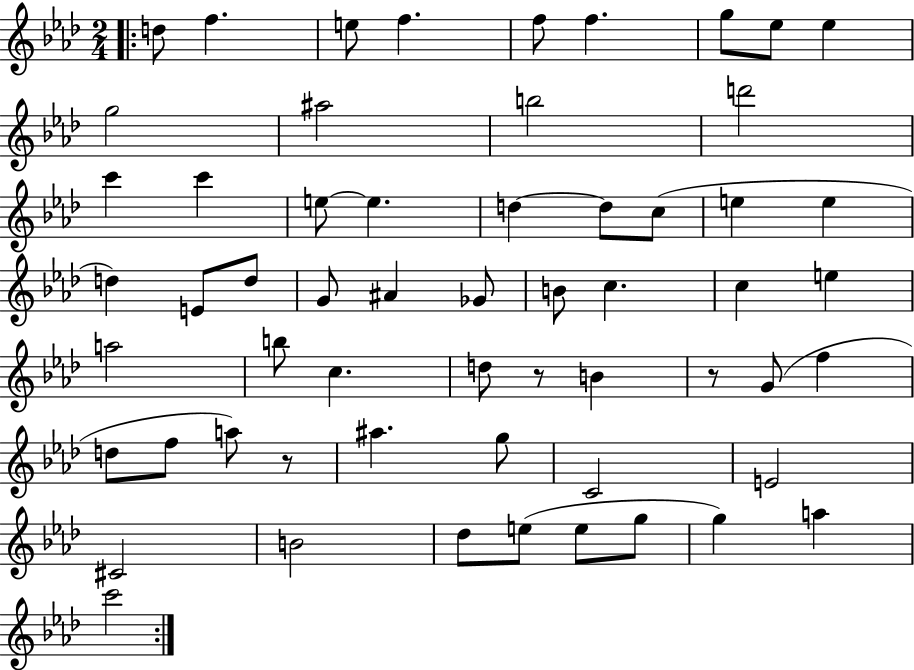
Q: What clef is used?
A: treble